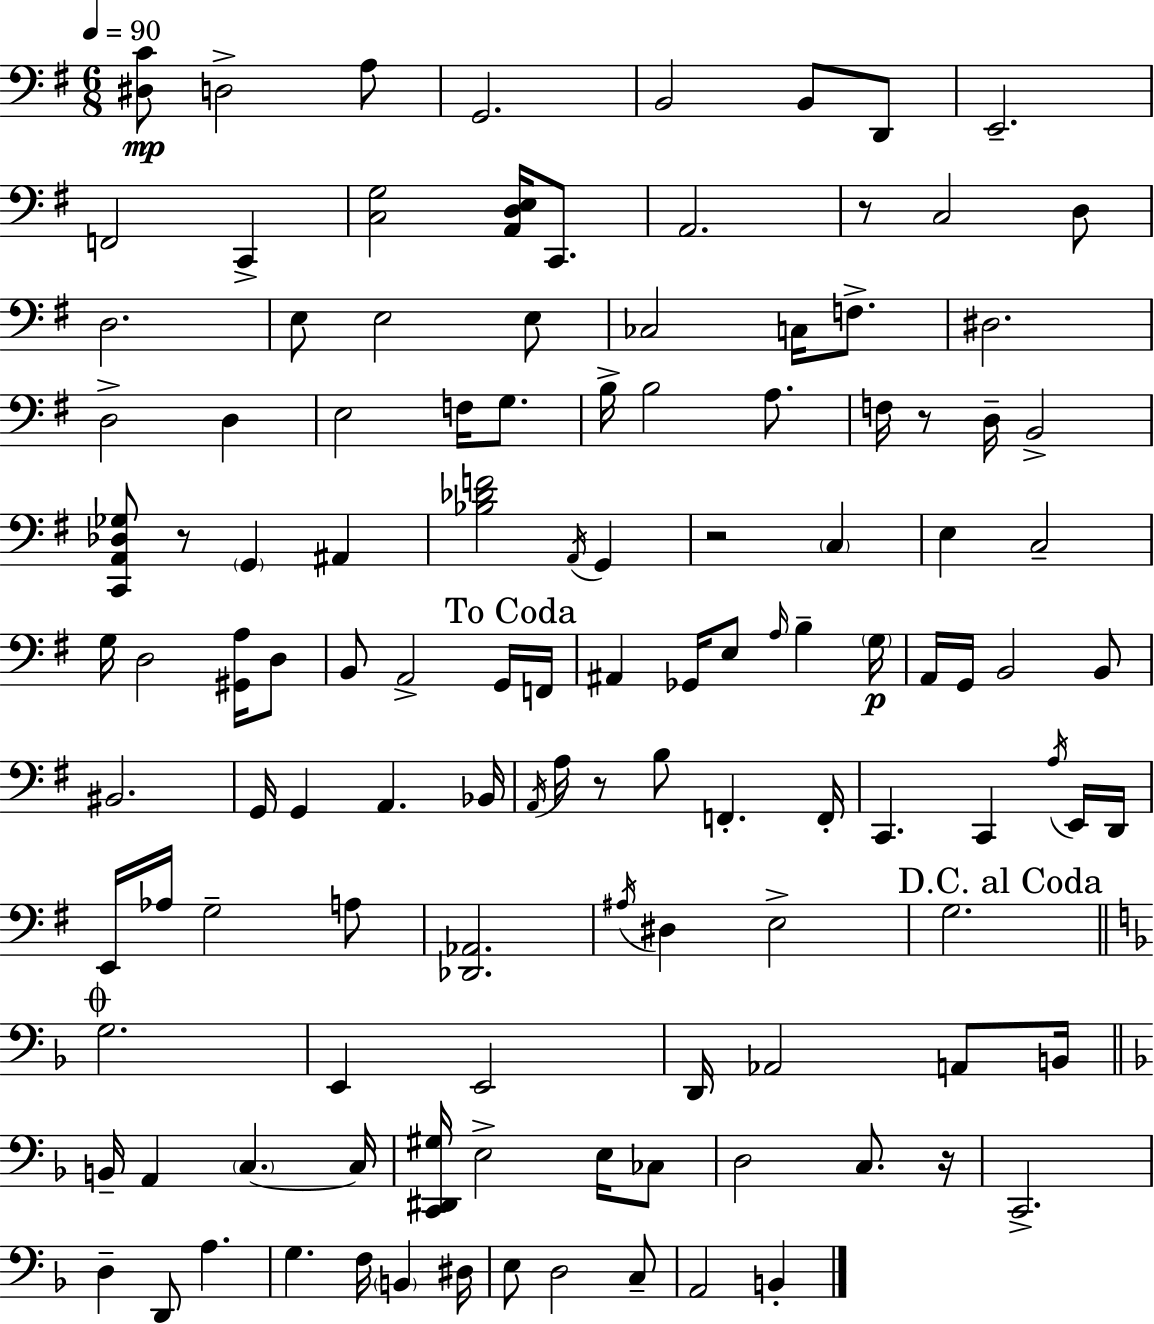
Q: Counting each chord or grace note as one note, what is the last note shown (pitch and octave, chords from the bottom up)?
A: B2